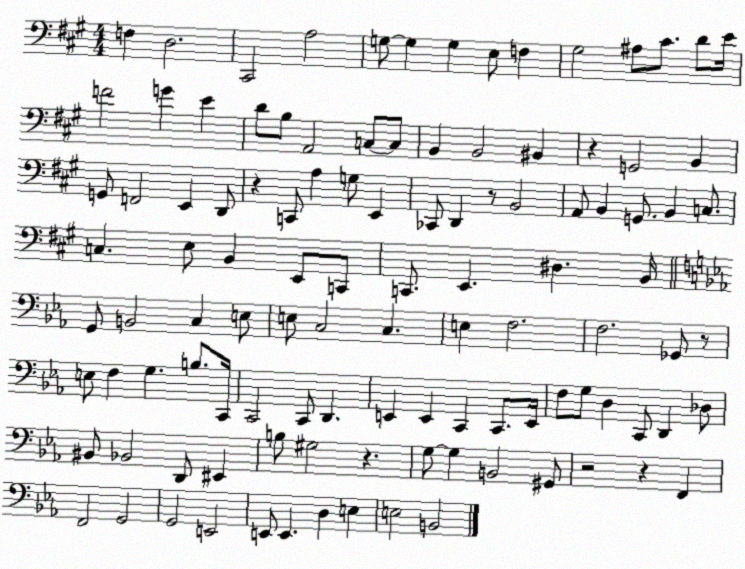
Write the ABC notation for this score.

X:1
T:
M:4/4
L:1/8
K:A clef=bass
=F,2 D,6 | C,,4 A,4 | =G,- =G,2 =G,2 E, =F,2 | G,4 ^A, C3/2 D E/2 |
=F4 =G2 E2 | D B, A,,4 =C,- =C, | B,,2 B,,4 ^B,,2 | z2 =G,,4 B,,2 |
=G,, =F,,4 E,,2 D,, | z2 =C,, A,2 =G, E,,2 | _C,, D,,2 z B,,4 | A,, B,,2 =G,,3/2 B,,2 =C,3/2 |
=C,3 E, B,,2 E,, =C,, | =C,,3/2 E,,3 ^D,3 B,,/2 ||
K:Eb clef=bass
G,, =B,,4 C,2 =E, | =E, C,4 C,3 | =E,2 F,6 | F,6 _G,, z |
=E, F,2 G,3 =B,3/2 C,,/2 | C,,4 C,, D,,3 | =E,,2 =E,,2 C,,2 C,,3/2 =E,,/2 | F, G, D,2 C,, D,,2 _D, |
^B,, _B,,4 D,, ^E,,2 | =B, ^G,4 z3 | G,- G,2 =B,,4 ^G,, | z4 z2 F,,2 |
F,,4 G,,4 | G,,4 =E,,4 | =E,, =E,,3 D,2 =E,2 | =E,4 =B,,4 |]